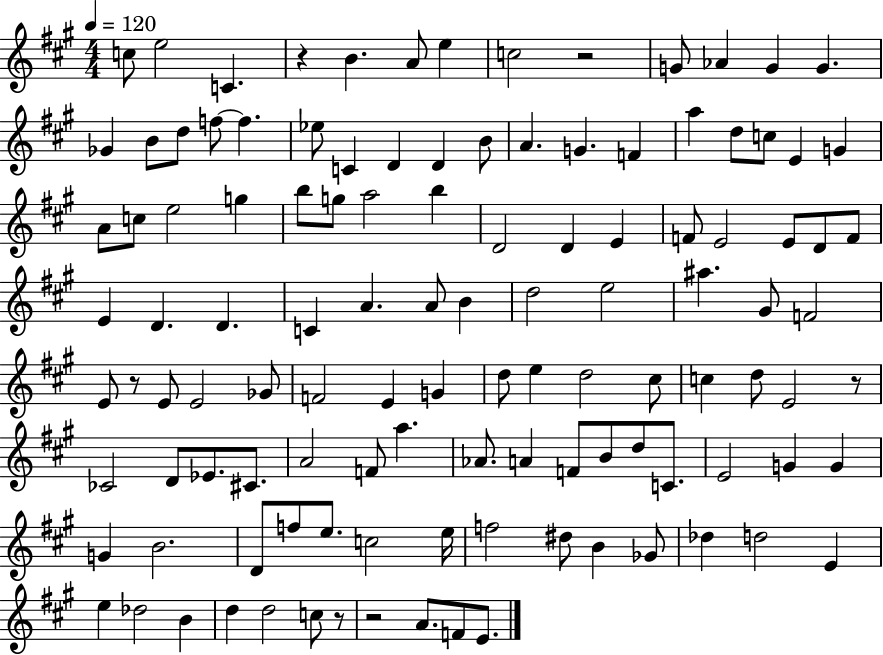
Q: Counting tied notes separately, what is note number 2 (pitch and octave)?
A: E5